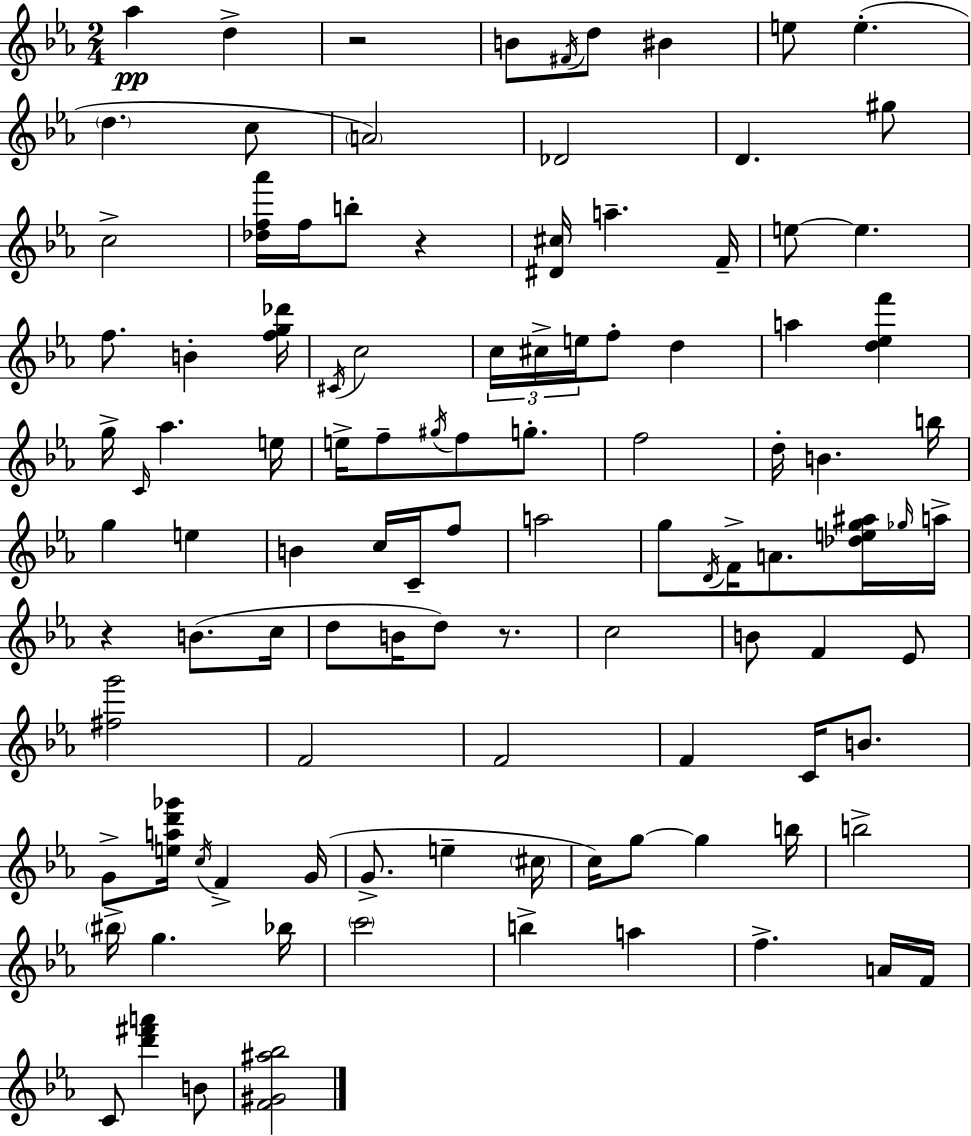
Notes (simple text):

Ab5/q D5/q R/h B4/e {F#4/s} D5/e B#4/q E5/e E5/q. D5/q. C5/e A4/h Db4/h D4/q. G#5/e C5/h [Db5,F5,Ab6]/s F5/s B5/e R/q [D#4,C#5]/s A5/q. F4/s E5/e E5/q. F5/e. B4/q [F5,G5,Db6]/s {C#4/s} C5/h 3(C5/s C#5/s E5/s) F5/e D5/q A5/q [D5,Eb5,F6]/q G5/s {C4/s} Ab5/q. E5/s E5/s F5/e {G#5/s} F5/e G5/e. F5/h D5/s B4/q. B5/s G5/q E5/q B4/q C5/s C4/s F5/e A5/h G5/e {D4/s} F4/s A4/e. [Db5,E5,G5,A#5]/s {Gb5/s} A5/s R/q B4/e. C5/s D5/e B4/s D5/e R/e. C5/h B4/e F4/q Eb4/e [F#5,G6]/h F4/h F4/h F4/q C4/s B4/e. G4/e [E5,A5,D6,Gb6]/s {C5/s} F4/q G4/s G4/e. E5/q C#5/s C5/s G5/e G5/q B5/s B5/h B#5/s G5/q. Bb5/s C6/h B5/q A5/q F5/q. A4/s F4/s C4/e [D6,F#6,A6]/q B4/e [F4,G#4,A#5,Bb5]/h